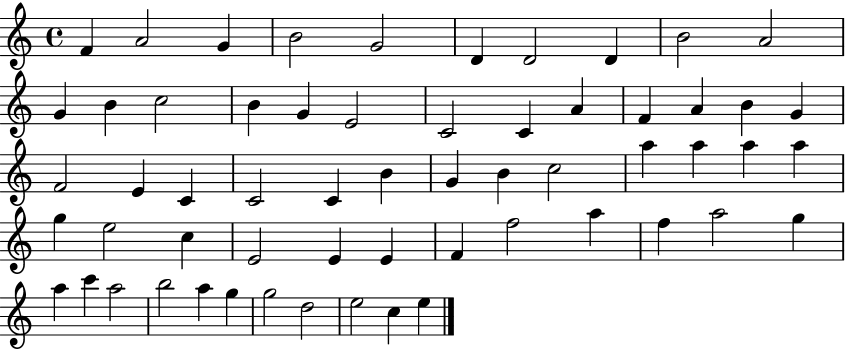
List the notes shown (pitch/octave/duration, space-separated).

F4/q A4/h G4/q B4/h G4/h D4/q D4/h D4/q B4/h A4/h G4/q B4/q C5/h B4/q G4/q E4/h C4/h C4/q A4/q F4/q A4/q B4/q G4/q F4/h E4/q C4/q C4/h C4/q B4/q G4/q B4/q C5/h A5/q A5/q A5/q A5/q G5/q E5/h C5/q E4/h E4/q E4/q F4/q F5/h A5/q F5/q A5/h G5/q A5/q C6/q A5/h B5/h A5/q G5/q G5/h D5/h E5/h C5/q E5/q